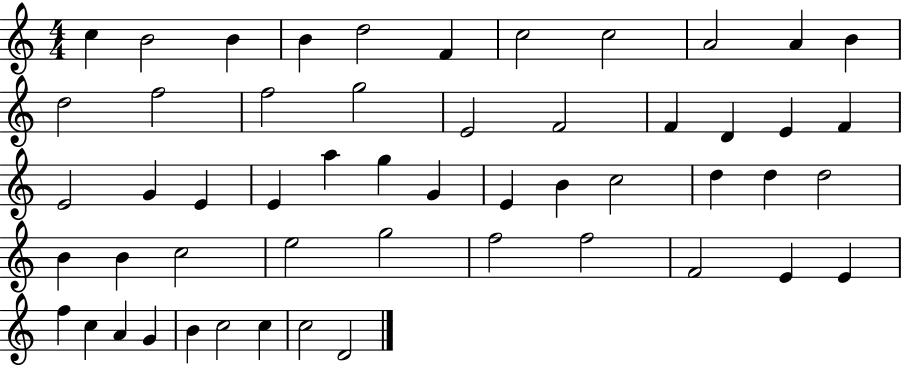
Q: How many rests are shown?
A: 0